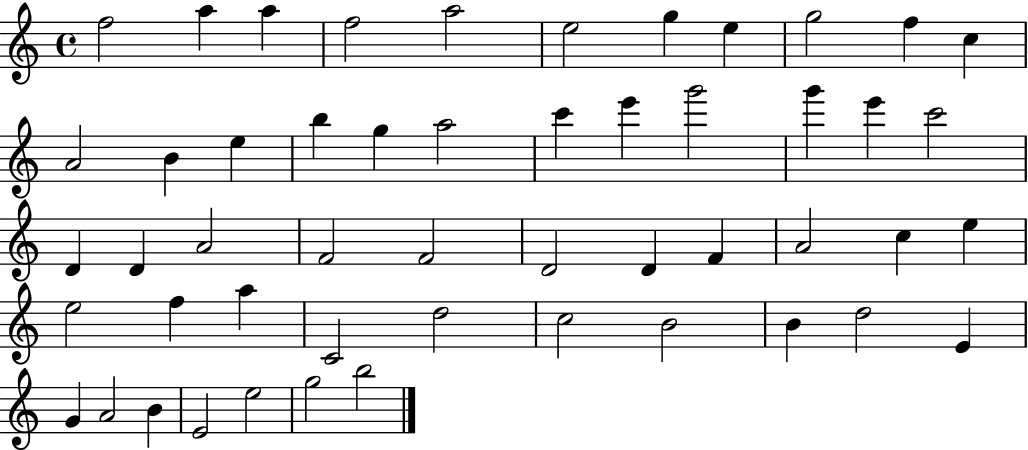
X:1
T:
M:C
L:1/8
K:C
f4 a2 a2 | f4 a4 | e4 g2 e2 | g4 f2 c2 |
A4 B2 e2 | b2 g2 a4 | c'2 e'2 g'4 | g'2 e'2 c'4 |
D2 D2 A4 | F4 F4 | D4 D2 F2 | A4 c2 e2 |
e4 f2 a2 | C4 d4 | c4 B4 | B2 d4 E2 |
G2 A4 B2 | E4 e4 | g4 b4 |]